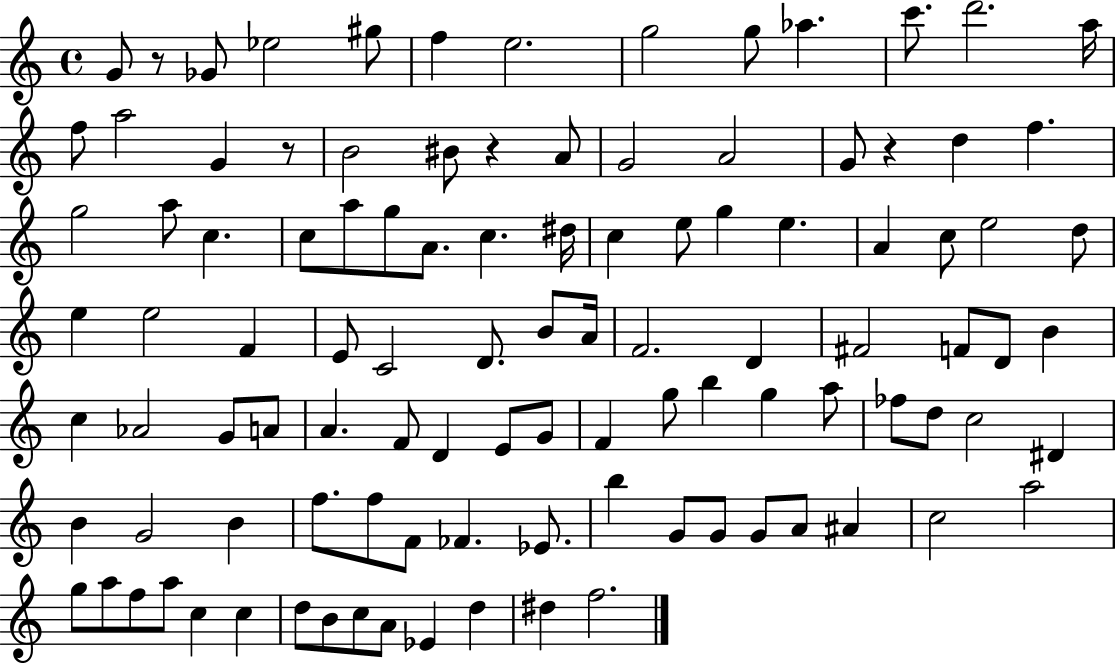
X:1
T:
M:C
L:1/8
K:C
G z _G _e4 ^g | f2 e6 | g4 g _a3 | c'3/2 d'6 a/2 |
f a4 G2 z | B4 ^B z2 A | G4 A4 | G z2 d2 f3 |
g4 a c3 | c a g A3/2 c3 ^d/2 | c2 e g2 e3 | A2 c e4 d |
e2 e4 F2 | E C4 D3/2 B A/2 | F6 D2 | ^F4 =F D B2 |
c2 _A4 G =A | A3 F D2 E G | F2 g b2 g2 a | _f d c4 ^D2 |
B2 G4 B2 | f3/2 f F _F3 _E3/2 | b2 G G G A ^A2 | c4 a4 |
g a f a c2 c2 | d B c A _E2 d2 | ^d2 f6 |]